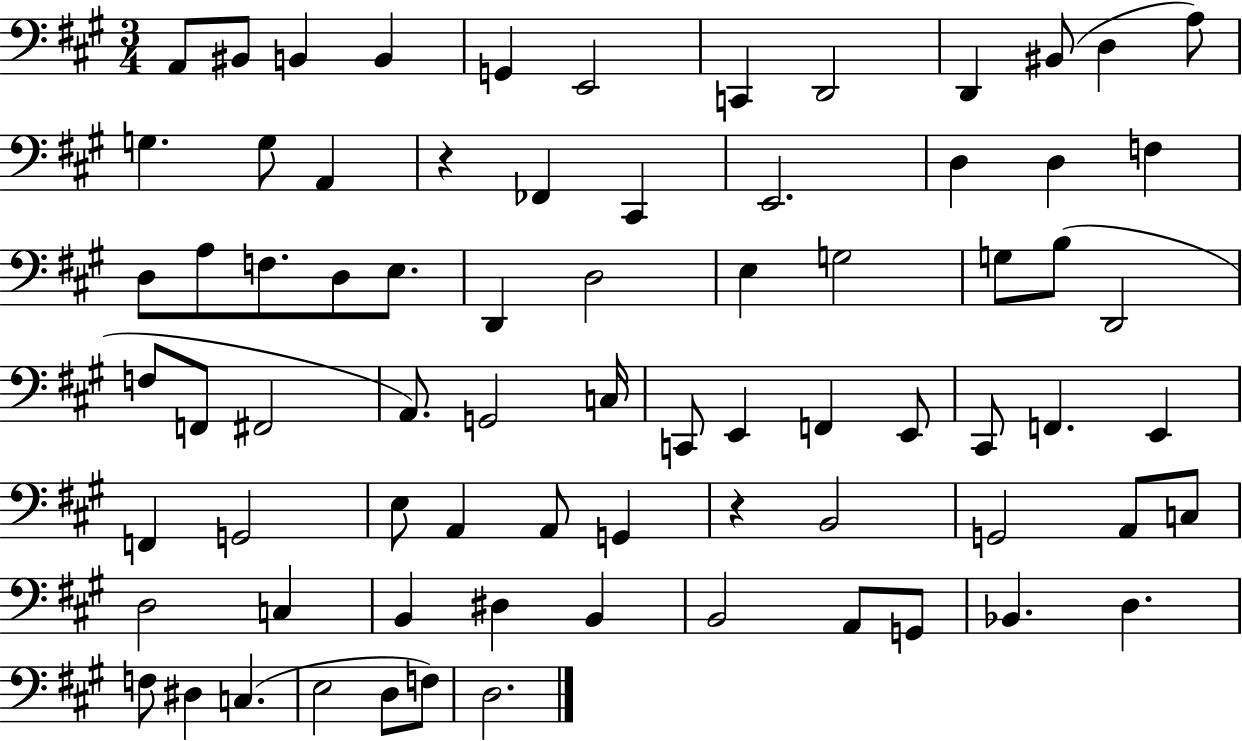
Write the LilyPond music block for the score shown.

{
  \clef bass
  \numericTimeSignature
  \time 3/4
  \key a \major
  a,8 bis,8 b,4 b,4 | g,4 e,2 | c,4 d,2 | d,4 bis,8( d4 a8) | \break g4. g8 a,4 | r4 fes,4 cis,4 | e,2. | d4 d4 f4 | \break d8 a8 f8. d8 e8. | d,4 d2 | e4 g2 | g8 b8( d,2 | \break f8 f,8 fis,2 | a,8.) g,2 c16 | c,8 e,4 f,4 e,8 | cis,8 f,4. e,4 | \break f,4 g,2 | e8 a,4 a,8 g,4 | r4 b,2 | g,2 a,8 c8 | \break d2 c4 | b,4 dis4 b,4 | b,2 a,8 g,8 | bes,4. d4. | \break f8 dis4 c4.( | e2 d8 f8) | d2. | \bar "|."
}